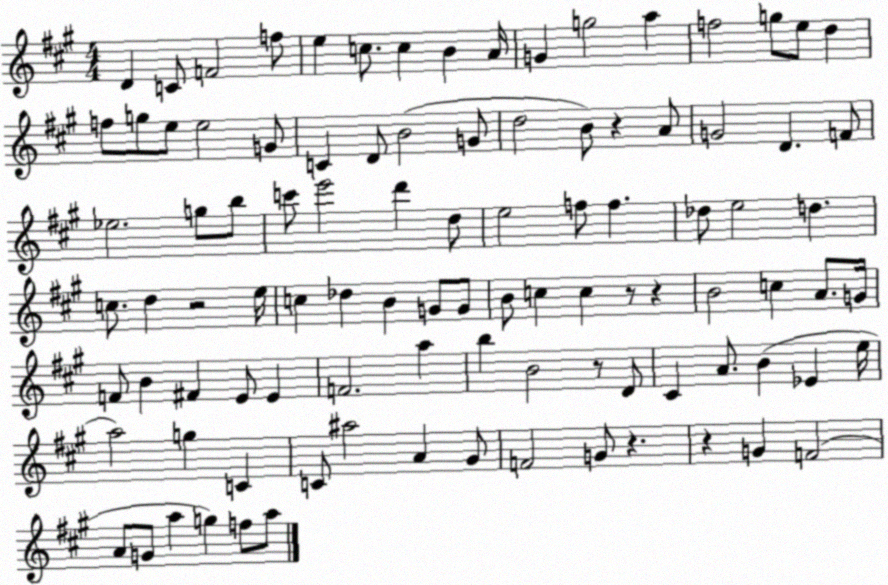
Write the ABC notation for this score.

X:1
T:
M:4/4
L:1/8
K:A
D2 =C =F4 =f | e2 =c3/2 =c2 B2 A/2 | =G2 =g4 a2 | =f4 =g e d2 |
=f =g e e4 =G | =C2 D (B4 =G | d4 B) z2 A | =G4 D3 =F |
_e6 =g b | =c' e'4 d'2 d | e4 =f =f3 | _d e4 =d3 |
=c3/2 d2 z4 e/2 | =c2 _d2 B2 =G =G | B =c2 =c2 z z2 | B4 =c2 A3/2 =G/2 |
=F B2 ^F2 E E2 | =F6 a2 | b2 B4 z D | C2 A3/2 (B2 _E2 =e/2 |
a4) =g2 =C2 | =C ^a4 =A2 G | =F4 =G z3 | z2 =G2 (=F4 |
A =G a2 =g2) =f a |]